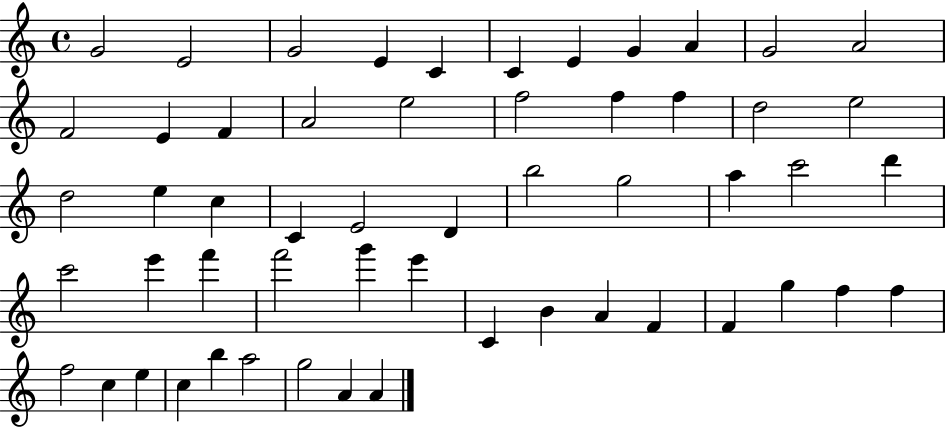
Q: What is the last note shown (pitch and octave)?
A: A4